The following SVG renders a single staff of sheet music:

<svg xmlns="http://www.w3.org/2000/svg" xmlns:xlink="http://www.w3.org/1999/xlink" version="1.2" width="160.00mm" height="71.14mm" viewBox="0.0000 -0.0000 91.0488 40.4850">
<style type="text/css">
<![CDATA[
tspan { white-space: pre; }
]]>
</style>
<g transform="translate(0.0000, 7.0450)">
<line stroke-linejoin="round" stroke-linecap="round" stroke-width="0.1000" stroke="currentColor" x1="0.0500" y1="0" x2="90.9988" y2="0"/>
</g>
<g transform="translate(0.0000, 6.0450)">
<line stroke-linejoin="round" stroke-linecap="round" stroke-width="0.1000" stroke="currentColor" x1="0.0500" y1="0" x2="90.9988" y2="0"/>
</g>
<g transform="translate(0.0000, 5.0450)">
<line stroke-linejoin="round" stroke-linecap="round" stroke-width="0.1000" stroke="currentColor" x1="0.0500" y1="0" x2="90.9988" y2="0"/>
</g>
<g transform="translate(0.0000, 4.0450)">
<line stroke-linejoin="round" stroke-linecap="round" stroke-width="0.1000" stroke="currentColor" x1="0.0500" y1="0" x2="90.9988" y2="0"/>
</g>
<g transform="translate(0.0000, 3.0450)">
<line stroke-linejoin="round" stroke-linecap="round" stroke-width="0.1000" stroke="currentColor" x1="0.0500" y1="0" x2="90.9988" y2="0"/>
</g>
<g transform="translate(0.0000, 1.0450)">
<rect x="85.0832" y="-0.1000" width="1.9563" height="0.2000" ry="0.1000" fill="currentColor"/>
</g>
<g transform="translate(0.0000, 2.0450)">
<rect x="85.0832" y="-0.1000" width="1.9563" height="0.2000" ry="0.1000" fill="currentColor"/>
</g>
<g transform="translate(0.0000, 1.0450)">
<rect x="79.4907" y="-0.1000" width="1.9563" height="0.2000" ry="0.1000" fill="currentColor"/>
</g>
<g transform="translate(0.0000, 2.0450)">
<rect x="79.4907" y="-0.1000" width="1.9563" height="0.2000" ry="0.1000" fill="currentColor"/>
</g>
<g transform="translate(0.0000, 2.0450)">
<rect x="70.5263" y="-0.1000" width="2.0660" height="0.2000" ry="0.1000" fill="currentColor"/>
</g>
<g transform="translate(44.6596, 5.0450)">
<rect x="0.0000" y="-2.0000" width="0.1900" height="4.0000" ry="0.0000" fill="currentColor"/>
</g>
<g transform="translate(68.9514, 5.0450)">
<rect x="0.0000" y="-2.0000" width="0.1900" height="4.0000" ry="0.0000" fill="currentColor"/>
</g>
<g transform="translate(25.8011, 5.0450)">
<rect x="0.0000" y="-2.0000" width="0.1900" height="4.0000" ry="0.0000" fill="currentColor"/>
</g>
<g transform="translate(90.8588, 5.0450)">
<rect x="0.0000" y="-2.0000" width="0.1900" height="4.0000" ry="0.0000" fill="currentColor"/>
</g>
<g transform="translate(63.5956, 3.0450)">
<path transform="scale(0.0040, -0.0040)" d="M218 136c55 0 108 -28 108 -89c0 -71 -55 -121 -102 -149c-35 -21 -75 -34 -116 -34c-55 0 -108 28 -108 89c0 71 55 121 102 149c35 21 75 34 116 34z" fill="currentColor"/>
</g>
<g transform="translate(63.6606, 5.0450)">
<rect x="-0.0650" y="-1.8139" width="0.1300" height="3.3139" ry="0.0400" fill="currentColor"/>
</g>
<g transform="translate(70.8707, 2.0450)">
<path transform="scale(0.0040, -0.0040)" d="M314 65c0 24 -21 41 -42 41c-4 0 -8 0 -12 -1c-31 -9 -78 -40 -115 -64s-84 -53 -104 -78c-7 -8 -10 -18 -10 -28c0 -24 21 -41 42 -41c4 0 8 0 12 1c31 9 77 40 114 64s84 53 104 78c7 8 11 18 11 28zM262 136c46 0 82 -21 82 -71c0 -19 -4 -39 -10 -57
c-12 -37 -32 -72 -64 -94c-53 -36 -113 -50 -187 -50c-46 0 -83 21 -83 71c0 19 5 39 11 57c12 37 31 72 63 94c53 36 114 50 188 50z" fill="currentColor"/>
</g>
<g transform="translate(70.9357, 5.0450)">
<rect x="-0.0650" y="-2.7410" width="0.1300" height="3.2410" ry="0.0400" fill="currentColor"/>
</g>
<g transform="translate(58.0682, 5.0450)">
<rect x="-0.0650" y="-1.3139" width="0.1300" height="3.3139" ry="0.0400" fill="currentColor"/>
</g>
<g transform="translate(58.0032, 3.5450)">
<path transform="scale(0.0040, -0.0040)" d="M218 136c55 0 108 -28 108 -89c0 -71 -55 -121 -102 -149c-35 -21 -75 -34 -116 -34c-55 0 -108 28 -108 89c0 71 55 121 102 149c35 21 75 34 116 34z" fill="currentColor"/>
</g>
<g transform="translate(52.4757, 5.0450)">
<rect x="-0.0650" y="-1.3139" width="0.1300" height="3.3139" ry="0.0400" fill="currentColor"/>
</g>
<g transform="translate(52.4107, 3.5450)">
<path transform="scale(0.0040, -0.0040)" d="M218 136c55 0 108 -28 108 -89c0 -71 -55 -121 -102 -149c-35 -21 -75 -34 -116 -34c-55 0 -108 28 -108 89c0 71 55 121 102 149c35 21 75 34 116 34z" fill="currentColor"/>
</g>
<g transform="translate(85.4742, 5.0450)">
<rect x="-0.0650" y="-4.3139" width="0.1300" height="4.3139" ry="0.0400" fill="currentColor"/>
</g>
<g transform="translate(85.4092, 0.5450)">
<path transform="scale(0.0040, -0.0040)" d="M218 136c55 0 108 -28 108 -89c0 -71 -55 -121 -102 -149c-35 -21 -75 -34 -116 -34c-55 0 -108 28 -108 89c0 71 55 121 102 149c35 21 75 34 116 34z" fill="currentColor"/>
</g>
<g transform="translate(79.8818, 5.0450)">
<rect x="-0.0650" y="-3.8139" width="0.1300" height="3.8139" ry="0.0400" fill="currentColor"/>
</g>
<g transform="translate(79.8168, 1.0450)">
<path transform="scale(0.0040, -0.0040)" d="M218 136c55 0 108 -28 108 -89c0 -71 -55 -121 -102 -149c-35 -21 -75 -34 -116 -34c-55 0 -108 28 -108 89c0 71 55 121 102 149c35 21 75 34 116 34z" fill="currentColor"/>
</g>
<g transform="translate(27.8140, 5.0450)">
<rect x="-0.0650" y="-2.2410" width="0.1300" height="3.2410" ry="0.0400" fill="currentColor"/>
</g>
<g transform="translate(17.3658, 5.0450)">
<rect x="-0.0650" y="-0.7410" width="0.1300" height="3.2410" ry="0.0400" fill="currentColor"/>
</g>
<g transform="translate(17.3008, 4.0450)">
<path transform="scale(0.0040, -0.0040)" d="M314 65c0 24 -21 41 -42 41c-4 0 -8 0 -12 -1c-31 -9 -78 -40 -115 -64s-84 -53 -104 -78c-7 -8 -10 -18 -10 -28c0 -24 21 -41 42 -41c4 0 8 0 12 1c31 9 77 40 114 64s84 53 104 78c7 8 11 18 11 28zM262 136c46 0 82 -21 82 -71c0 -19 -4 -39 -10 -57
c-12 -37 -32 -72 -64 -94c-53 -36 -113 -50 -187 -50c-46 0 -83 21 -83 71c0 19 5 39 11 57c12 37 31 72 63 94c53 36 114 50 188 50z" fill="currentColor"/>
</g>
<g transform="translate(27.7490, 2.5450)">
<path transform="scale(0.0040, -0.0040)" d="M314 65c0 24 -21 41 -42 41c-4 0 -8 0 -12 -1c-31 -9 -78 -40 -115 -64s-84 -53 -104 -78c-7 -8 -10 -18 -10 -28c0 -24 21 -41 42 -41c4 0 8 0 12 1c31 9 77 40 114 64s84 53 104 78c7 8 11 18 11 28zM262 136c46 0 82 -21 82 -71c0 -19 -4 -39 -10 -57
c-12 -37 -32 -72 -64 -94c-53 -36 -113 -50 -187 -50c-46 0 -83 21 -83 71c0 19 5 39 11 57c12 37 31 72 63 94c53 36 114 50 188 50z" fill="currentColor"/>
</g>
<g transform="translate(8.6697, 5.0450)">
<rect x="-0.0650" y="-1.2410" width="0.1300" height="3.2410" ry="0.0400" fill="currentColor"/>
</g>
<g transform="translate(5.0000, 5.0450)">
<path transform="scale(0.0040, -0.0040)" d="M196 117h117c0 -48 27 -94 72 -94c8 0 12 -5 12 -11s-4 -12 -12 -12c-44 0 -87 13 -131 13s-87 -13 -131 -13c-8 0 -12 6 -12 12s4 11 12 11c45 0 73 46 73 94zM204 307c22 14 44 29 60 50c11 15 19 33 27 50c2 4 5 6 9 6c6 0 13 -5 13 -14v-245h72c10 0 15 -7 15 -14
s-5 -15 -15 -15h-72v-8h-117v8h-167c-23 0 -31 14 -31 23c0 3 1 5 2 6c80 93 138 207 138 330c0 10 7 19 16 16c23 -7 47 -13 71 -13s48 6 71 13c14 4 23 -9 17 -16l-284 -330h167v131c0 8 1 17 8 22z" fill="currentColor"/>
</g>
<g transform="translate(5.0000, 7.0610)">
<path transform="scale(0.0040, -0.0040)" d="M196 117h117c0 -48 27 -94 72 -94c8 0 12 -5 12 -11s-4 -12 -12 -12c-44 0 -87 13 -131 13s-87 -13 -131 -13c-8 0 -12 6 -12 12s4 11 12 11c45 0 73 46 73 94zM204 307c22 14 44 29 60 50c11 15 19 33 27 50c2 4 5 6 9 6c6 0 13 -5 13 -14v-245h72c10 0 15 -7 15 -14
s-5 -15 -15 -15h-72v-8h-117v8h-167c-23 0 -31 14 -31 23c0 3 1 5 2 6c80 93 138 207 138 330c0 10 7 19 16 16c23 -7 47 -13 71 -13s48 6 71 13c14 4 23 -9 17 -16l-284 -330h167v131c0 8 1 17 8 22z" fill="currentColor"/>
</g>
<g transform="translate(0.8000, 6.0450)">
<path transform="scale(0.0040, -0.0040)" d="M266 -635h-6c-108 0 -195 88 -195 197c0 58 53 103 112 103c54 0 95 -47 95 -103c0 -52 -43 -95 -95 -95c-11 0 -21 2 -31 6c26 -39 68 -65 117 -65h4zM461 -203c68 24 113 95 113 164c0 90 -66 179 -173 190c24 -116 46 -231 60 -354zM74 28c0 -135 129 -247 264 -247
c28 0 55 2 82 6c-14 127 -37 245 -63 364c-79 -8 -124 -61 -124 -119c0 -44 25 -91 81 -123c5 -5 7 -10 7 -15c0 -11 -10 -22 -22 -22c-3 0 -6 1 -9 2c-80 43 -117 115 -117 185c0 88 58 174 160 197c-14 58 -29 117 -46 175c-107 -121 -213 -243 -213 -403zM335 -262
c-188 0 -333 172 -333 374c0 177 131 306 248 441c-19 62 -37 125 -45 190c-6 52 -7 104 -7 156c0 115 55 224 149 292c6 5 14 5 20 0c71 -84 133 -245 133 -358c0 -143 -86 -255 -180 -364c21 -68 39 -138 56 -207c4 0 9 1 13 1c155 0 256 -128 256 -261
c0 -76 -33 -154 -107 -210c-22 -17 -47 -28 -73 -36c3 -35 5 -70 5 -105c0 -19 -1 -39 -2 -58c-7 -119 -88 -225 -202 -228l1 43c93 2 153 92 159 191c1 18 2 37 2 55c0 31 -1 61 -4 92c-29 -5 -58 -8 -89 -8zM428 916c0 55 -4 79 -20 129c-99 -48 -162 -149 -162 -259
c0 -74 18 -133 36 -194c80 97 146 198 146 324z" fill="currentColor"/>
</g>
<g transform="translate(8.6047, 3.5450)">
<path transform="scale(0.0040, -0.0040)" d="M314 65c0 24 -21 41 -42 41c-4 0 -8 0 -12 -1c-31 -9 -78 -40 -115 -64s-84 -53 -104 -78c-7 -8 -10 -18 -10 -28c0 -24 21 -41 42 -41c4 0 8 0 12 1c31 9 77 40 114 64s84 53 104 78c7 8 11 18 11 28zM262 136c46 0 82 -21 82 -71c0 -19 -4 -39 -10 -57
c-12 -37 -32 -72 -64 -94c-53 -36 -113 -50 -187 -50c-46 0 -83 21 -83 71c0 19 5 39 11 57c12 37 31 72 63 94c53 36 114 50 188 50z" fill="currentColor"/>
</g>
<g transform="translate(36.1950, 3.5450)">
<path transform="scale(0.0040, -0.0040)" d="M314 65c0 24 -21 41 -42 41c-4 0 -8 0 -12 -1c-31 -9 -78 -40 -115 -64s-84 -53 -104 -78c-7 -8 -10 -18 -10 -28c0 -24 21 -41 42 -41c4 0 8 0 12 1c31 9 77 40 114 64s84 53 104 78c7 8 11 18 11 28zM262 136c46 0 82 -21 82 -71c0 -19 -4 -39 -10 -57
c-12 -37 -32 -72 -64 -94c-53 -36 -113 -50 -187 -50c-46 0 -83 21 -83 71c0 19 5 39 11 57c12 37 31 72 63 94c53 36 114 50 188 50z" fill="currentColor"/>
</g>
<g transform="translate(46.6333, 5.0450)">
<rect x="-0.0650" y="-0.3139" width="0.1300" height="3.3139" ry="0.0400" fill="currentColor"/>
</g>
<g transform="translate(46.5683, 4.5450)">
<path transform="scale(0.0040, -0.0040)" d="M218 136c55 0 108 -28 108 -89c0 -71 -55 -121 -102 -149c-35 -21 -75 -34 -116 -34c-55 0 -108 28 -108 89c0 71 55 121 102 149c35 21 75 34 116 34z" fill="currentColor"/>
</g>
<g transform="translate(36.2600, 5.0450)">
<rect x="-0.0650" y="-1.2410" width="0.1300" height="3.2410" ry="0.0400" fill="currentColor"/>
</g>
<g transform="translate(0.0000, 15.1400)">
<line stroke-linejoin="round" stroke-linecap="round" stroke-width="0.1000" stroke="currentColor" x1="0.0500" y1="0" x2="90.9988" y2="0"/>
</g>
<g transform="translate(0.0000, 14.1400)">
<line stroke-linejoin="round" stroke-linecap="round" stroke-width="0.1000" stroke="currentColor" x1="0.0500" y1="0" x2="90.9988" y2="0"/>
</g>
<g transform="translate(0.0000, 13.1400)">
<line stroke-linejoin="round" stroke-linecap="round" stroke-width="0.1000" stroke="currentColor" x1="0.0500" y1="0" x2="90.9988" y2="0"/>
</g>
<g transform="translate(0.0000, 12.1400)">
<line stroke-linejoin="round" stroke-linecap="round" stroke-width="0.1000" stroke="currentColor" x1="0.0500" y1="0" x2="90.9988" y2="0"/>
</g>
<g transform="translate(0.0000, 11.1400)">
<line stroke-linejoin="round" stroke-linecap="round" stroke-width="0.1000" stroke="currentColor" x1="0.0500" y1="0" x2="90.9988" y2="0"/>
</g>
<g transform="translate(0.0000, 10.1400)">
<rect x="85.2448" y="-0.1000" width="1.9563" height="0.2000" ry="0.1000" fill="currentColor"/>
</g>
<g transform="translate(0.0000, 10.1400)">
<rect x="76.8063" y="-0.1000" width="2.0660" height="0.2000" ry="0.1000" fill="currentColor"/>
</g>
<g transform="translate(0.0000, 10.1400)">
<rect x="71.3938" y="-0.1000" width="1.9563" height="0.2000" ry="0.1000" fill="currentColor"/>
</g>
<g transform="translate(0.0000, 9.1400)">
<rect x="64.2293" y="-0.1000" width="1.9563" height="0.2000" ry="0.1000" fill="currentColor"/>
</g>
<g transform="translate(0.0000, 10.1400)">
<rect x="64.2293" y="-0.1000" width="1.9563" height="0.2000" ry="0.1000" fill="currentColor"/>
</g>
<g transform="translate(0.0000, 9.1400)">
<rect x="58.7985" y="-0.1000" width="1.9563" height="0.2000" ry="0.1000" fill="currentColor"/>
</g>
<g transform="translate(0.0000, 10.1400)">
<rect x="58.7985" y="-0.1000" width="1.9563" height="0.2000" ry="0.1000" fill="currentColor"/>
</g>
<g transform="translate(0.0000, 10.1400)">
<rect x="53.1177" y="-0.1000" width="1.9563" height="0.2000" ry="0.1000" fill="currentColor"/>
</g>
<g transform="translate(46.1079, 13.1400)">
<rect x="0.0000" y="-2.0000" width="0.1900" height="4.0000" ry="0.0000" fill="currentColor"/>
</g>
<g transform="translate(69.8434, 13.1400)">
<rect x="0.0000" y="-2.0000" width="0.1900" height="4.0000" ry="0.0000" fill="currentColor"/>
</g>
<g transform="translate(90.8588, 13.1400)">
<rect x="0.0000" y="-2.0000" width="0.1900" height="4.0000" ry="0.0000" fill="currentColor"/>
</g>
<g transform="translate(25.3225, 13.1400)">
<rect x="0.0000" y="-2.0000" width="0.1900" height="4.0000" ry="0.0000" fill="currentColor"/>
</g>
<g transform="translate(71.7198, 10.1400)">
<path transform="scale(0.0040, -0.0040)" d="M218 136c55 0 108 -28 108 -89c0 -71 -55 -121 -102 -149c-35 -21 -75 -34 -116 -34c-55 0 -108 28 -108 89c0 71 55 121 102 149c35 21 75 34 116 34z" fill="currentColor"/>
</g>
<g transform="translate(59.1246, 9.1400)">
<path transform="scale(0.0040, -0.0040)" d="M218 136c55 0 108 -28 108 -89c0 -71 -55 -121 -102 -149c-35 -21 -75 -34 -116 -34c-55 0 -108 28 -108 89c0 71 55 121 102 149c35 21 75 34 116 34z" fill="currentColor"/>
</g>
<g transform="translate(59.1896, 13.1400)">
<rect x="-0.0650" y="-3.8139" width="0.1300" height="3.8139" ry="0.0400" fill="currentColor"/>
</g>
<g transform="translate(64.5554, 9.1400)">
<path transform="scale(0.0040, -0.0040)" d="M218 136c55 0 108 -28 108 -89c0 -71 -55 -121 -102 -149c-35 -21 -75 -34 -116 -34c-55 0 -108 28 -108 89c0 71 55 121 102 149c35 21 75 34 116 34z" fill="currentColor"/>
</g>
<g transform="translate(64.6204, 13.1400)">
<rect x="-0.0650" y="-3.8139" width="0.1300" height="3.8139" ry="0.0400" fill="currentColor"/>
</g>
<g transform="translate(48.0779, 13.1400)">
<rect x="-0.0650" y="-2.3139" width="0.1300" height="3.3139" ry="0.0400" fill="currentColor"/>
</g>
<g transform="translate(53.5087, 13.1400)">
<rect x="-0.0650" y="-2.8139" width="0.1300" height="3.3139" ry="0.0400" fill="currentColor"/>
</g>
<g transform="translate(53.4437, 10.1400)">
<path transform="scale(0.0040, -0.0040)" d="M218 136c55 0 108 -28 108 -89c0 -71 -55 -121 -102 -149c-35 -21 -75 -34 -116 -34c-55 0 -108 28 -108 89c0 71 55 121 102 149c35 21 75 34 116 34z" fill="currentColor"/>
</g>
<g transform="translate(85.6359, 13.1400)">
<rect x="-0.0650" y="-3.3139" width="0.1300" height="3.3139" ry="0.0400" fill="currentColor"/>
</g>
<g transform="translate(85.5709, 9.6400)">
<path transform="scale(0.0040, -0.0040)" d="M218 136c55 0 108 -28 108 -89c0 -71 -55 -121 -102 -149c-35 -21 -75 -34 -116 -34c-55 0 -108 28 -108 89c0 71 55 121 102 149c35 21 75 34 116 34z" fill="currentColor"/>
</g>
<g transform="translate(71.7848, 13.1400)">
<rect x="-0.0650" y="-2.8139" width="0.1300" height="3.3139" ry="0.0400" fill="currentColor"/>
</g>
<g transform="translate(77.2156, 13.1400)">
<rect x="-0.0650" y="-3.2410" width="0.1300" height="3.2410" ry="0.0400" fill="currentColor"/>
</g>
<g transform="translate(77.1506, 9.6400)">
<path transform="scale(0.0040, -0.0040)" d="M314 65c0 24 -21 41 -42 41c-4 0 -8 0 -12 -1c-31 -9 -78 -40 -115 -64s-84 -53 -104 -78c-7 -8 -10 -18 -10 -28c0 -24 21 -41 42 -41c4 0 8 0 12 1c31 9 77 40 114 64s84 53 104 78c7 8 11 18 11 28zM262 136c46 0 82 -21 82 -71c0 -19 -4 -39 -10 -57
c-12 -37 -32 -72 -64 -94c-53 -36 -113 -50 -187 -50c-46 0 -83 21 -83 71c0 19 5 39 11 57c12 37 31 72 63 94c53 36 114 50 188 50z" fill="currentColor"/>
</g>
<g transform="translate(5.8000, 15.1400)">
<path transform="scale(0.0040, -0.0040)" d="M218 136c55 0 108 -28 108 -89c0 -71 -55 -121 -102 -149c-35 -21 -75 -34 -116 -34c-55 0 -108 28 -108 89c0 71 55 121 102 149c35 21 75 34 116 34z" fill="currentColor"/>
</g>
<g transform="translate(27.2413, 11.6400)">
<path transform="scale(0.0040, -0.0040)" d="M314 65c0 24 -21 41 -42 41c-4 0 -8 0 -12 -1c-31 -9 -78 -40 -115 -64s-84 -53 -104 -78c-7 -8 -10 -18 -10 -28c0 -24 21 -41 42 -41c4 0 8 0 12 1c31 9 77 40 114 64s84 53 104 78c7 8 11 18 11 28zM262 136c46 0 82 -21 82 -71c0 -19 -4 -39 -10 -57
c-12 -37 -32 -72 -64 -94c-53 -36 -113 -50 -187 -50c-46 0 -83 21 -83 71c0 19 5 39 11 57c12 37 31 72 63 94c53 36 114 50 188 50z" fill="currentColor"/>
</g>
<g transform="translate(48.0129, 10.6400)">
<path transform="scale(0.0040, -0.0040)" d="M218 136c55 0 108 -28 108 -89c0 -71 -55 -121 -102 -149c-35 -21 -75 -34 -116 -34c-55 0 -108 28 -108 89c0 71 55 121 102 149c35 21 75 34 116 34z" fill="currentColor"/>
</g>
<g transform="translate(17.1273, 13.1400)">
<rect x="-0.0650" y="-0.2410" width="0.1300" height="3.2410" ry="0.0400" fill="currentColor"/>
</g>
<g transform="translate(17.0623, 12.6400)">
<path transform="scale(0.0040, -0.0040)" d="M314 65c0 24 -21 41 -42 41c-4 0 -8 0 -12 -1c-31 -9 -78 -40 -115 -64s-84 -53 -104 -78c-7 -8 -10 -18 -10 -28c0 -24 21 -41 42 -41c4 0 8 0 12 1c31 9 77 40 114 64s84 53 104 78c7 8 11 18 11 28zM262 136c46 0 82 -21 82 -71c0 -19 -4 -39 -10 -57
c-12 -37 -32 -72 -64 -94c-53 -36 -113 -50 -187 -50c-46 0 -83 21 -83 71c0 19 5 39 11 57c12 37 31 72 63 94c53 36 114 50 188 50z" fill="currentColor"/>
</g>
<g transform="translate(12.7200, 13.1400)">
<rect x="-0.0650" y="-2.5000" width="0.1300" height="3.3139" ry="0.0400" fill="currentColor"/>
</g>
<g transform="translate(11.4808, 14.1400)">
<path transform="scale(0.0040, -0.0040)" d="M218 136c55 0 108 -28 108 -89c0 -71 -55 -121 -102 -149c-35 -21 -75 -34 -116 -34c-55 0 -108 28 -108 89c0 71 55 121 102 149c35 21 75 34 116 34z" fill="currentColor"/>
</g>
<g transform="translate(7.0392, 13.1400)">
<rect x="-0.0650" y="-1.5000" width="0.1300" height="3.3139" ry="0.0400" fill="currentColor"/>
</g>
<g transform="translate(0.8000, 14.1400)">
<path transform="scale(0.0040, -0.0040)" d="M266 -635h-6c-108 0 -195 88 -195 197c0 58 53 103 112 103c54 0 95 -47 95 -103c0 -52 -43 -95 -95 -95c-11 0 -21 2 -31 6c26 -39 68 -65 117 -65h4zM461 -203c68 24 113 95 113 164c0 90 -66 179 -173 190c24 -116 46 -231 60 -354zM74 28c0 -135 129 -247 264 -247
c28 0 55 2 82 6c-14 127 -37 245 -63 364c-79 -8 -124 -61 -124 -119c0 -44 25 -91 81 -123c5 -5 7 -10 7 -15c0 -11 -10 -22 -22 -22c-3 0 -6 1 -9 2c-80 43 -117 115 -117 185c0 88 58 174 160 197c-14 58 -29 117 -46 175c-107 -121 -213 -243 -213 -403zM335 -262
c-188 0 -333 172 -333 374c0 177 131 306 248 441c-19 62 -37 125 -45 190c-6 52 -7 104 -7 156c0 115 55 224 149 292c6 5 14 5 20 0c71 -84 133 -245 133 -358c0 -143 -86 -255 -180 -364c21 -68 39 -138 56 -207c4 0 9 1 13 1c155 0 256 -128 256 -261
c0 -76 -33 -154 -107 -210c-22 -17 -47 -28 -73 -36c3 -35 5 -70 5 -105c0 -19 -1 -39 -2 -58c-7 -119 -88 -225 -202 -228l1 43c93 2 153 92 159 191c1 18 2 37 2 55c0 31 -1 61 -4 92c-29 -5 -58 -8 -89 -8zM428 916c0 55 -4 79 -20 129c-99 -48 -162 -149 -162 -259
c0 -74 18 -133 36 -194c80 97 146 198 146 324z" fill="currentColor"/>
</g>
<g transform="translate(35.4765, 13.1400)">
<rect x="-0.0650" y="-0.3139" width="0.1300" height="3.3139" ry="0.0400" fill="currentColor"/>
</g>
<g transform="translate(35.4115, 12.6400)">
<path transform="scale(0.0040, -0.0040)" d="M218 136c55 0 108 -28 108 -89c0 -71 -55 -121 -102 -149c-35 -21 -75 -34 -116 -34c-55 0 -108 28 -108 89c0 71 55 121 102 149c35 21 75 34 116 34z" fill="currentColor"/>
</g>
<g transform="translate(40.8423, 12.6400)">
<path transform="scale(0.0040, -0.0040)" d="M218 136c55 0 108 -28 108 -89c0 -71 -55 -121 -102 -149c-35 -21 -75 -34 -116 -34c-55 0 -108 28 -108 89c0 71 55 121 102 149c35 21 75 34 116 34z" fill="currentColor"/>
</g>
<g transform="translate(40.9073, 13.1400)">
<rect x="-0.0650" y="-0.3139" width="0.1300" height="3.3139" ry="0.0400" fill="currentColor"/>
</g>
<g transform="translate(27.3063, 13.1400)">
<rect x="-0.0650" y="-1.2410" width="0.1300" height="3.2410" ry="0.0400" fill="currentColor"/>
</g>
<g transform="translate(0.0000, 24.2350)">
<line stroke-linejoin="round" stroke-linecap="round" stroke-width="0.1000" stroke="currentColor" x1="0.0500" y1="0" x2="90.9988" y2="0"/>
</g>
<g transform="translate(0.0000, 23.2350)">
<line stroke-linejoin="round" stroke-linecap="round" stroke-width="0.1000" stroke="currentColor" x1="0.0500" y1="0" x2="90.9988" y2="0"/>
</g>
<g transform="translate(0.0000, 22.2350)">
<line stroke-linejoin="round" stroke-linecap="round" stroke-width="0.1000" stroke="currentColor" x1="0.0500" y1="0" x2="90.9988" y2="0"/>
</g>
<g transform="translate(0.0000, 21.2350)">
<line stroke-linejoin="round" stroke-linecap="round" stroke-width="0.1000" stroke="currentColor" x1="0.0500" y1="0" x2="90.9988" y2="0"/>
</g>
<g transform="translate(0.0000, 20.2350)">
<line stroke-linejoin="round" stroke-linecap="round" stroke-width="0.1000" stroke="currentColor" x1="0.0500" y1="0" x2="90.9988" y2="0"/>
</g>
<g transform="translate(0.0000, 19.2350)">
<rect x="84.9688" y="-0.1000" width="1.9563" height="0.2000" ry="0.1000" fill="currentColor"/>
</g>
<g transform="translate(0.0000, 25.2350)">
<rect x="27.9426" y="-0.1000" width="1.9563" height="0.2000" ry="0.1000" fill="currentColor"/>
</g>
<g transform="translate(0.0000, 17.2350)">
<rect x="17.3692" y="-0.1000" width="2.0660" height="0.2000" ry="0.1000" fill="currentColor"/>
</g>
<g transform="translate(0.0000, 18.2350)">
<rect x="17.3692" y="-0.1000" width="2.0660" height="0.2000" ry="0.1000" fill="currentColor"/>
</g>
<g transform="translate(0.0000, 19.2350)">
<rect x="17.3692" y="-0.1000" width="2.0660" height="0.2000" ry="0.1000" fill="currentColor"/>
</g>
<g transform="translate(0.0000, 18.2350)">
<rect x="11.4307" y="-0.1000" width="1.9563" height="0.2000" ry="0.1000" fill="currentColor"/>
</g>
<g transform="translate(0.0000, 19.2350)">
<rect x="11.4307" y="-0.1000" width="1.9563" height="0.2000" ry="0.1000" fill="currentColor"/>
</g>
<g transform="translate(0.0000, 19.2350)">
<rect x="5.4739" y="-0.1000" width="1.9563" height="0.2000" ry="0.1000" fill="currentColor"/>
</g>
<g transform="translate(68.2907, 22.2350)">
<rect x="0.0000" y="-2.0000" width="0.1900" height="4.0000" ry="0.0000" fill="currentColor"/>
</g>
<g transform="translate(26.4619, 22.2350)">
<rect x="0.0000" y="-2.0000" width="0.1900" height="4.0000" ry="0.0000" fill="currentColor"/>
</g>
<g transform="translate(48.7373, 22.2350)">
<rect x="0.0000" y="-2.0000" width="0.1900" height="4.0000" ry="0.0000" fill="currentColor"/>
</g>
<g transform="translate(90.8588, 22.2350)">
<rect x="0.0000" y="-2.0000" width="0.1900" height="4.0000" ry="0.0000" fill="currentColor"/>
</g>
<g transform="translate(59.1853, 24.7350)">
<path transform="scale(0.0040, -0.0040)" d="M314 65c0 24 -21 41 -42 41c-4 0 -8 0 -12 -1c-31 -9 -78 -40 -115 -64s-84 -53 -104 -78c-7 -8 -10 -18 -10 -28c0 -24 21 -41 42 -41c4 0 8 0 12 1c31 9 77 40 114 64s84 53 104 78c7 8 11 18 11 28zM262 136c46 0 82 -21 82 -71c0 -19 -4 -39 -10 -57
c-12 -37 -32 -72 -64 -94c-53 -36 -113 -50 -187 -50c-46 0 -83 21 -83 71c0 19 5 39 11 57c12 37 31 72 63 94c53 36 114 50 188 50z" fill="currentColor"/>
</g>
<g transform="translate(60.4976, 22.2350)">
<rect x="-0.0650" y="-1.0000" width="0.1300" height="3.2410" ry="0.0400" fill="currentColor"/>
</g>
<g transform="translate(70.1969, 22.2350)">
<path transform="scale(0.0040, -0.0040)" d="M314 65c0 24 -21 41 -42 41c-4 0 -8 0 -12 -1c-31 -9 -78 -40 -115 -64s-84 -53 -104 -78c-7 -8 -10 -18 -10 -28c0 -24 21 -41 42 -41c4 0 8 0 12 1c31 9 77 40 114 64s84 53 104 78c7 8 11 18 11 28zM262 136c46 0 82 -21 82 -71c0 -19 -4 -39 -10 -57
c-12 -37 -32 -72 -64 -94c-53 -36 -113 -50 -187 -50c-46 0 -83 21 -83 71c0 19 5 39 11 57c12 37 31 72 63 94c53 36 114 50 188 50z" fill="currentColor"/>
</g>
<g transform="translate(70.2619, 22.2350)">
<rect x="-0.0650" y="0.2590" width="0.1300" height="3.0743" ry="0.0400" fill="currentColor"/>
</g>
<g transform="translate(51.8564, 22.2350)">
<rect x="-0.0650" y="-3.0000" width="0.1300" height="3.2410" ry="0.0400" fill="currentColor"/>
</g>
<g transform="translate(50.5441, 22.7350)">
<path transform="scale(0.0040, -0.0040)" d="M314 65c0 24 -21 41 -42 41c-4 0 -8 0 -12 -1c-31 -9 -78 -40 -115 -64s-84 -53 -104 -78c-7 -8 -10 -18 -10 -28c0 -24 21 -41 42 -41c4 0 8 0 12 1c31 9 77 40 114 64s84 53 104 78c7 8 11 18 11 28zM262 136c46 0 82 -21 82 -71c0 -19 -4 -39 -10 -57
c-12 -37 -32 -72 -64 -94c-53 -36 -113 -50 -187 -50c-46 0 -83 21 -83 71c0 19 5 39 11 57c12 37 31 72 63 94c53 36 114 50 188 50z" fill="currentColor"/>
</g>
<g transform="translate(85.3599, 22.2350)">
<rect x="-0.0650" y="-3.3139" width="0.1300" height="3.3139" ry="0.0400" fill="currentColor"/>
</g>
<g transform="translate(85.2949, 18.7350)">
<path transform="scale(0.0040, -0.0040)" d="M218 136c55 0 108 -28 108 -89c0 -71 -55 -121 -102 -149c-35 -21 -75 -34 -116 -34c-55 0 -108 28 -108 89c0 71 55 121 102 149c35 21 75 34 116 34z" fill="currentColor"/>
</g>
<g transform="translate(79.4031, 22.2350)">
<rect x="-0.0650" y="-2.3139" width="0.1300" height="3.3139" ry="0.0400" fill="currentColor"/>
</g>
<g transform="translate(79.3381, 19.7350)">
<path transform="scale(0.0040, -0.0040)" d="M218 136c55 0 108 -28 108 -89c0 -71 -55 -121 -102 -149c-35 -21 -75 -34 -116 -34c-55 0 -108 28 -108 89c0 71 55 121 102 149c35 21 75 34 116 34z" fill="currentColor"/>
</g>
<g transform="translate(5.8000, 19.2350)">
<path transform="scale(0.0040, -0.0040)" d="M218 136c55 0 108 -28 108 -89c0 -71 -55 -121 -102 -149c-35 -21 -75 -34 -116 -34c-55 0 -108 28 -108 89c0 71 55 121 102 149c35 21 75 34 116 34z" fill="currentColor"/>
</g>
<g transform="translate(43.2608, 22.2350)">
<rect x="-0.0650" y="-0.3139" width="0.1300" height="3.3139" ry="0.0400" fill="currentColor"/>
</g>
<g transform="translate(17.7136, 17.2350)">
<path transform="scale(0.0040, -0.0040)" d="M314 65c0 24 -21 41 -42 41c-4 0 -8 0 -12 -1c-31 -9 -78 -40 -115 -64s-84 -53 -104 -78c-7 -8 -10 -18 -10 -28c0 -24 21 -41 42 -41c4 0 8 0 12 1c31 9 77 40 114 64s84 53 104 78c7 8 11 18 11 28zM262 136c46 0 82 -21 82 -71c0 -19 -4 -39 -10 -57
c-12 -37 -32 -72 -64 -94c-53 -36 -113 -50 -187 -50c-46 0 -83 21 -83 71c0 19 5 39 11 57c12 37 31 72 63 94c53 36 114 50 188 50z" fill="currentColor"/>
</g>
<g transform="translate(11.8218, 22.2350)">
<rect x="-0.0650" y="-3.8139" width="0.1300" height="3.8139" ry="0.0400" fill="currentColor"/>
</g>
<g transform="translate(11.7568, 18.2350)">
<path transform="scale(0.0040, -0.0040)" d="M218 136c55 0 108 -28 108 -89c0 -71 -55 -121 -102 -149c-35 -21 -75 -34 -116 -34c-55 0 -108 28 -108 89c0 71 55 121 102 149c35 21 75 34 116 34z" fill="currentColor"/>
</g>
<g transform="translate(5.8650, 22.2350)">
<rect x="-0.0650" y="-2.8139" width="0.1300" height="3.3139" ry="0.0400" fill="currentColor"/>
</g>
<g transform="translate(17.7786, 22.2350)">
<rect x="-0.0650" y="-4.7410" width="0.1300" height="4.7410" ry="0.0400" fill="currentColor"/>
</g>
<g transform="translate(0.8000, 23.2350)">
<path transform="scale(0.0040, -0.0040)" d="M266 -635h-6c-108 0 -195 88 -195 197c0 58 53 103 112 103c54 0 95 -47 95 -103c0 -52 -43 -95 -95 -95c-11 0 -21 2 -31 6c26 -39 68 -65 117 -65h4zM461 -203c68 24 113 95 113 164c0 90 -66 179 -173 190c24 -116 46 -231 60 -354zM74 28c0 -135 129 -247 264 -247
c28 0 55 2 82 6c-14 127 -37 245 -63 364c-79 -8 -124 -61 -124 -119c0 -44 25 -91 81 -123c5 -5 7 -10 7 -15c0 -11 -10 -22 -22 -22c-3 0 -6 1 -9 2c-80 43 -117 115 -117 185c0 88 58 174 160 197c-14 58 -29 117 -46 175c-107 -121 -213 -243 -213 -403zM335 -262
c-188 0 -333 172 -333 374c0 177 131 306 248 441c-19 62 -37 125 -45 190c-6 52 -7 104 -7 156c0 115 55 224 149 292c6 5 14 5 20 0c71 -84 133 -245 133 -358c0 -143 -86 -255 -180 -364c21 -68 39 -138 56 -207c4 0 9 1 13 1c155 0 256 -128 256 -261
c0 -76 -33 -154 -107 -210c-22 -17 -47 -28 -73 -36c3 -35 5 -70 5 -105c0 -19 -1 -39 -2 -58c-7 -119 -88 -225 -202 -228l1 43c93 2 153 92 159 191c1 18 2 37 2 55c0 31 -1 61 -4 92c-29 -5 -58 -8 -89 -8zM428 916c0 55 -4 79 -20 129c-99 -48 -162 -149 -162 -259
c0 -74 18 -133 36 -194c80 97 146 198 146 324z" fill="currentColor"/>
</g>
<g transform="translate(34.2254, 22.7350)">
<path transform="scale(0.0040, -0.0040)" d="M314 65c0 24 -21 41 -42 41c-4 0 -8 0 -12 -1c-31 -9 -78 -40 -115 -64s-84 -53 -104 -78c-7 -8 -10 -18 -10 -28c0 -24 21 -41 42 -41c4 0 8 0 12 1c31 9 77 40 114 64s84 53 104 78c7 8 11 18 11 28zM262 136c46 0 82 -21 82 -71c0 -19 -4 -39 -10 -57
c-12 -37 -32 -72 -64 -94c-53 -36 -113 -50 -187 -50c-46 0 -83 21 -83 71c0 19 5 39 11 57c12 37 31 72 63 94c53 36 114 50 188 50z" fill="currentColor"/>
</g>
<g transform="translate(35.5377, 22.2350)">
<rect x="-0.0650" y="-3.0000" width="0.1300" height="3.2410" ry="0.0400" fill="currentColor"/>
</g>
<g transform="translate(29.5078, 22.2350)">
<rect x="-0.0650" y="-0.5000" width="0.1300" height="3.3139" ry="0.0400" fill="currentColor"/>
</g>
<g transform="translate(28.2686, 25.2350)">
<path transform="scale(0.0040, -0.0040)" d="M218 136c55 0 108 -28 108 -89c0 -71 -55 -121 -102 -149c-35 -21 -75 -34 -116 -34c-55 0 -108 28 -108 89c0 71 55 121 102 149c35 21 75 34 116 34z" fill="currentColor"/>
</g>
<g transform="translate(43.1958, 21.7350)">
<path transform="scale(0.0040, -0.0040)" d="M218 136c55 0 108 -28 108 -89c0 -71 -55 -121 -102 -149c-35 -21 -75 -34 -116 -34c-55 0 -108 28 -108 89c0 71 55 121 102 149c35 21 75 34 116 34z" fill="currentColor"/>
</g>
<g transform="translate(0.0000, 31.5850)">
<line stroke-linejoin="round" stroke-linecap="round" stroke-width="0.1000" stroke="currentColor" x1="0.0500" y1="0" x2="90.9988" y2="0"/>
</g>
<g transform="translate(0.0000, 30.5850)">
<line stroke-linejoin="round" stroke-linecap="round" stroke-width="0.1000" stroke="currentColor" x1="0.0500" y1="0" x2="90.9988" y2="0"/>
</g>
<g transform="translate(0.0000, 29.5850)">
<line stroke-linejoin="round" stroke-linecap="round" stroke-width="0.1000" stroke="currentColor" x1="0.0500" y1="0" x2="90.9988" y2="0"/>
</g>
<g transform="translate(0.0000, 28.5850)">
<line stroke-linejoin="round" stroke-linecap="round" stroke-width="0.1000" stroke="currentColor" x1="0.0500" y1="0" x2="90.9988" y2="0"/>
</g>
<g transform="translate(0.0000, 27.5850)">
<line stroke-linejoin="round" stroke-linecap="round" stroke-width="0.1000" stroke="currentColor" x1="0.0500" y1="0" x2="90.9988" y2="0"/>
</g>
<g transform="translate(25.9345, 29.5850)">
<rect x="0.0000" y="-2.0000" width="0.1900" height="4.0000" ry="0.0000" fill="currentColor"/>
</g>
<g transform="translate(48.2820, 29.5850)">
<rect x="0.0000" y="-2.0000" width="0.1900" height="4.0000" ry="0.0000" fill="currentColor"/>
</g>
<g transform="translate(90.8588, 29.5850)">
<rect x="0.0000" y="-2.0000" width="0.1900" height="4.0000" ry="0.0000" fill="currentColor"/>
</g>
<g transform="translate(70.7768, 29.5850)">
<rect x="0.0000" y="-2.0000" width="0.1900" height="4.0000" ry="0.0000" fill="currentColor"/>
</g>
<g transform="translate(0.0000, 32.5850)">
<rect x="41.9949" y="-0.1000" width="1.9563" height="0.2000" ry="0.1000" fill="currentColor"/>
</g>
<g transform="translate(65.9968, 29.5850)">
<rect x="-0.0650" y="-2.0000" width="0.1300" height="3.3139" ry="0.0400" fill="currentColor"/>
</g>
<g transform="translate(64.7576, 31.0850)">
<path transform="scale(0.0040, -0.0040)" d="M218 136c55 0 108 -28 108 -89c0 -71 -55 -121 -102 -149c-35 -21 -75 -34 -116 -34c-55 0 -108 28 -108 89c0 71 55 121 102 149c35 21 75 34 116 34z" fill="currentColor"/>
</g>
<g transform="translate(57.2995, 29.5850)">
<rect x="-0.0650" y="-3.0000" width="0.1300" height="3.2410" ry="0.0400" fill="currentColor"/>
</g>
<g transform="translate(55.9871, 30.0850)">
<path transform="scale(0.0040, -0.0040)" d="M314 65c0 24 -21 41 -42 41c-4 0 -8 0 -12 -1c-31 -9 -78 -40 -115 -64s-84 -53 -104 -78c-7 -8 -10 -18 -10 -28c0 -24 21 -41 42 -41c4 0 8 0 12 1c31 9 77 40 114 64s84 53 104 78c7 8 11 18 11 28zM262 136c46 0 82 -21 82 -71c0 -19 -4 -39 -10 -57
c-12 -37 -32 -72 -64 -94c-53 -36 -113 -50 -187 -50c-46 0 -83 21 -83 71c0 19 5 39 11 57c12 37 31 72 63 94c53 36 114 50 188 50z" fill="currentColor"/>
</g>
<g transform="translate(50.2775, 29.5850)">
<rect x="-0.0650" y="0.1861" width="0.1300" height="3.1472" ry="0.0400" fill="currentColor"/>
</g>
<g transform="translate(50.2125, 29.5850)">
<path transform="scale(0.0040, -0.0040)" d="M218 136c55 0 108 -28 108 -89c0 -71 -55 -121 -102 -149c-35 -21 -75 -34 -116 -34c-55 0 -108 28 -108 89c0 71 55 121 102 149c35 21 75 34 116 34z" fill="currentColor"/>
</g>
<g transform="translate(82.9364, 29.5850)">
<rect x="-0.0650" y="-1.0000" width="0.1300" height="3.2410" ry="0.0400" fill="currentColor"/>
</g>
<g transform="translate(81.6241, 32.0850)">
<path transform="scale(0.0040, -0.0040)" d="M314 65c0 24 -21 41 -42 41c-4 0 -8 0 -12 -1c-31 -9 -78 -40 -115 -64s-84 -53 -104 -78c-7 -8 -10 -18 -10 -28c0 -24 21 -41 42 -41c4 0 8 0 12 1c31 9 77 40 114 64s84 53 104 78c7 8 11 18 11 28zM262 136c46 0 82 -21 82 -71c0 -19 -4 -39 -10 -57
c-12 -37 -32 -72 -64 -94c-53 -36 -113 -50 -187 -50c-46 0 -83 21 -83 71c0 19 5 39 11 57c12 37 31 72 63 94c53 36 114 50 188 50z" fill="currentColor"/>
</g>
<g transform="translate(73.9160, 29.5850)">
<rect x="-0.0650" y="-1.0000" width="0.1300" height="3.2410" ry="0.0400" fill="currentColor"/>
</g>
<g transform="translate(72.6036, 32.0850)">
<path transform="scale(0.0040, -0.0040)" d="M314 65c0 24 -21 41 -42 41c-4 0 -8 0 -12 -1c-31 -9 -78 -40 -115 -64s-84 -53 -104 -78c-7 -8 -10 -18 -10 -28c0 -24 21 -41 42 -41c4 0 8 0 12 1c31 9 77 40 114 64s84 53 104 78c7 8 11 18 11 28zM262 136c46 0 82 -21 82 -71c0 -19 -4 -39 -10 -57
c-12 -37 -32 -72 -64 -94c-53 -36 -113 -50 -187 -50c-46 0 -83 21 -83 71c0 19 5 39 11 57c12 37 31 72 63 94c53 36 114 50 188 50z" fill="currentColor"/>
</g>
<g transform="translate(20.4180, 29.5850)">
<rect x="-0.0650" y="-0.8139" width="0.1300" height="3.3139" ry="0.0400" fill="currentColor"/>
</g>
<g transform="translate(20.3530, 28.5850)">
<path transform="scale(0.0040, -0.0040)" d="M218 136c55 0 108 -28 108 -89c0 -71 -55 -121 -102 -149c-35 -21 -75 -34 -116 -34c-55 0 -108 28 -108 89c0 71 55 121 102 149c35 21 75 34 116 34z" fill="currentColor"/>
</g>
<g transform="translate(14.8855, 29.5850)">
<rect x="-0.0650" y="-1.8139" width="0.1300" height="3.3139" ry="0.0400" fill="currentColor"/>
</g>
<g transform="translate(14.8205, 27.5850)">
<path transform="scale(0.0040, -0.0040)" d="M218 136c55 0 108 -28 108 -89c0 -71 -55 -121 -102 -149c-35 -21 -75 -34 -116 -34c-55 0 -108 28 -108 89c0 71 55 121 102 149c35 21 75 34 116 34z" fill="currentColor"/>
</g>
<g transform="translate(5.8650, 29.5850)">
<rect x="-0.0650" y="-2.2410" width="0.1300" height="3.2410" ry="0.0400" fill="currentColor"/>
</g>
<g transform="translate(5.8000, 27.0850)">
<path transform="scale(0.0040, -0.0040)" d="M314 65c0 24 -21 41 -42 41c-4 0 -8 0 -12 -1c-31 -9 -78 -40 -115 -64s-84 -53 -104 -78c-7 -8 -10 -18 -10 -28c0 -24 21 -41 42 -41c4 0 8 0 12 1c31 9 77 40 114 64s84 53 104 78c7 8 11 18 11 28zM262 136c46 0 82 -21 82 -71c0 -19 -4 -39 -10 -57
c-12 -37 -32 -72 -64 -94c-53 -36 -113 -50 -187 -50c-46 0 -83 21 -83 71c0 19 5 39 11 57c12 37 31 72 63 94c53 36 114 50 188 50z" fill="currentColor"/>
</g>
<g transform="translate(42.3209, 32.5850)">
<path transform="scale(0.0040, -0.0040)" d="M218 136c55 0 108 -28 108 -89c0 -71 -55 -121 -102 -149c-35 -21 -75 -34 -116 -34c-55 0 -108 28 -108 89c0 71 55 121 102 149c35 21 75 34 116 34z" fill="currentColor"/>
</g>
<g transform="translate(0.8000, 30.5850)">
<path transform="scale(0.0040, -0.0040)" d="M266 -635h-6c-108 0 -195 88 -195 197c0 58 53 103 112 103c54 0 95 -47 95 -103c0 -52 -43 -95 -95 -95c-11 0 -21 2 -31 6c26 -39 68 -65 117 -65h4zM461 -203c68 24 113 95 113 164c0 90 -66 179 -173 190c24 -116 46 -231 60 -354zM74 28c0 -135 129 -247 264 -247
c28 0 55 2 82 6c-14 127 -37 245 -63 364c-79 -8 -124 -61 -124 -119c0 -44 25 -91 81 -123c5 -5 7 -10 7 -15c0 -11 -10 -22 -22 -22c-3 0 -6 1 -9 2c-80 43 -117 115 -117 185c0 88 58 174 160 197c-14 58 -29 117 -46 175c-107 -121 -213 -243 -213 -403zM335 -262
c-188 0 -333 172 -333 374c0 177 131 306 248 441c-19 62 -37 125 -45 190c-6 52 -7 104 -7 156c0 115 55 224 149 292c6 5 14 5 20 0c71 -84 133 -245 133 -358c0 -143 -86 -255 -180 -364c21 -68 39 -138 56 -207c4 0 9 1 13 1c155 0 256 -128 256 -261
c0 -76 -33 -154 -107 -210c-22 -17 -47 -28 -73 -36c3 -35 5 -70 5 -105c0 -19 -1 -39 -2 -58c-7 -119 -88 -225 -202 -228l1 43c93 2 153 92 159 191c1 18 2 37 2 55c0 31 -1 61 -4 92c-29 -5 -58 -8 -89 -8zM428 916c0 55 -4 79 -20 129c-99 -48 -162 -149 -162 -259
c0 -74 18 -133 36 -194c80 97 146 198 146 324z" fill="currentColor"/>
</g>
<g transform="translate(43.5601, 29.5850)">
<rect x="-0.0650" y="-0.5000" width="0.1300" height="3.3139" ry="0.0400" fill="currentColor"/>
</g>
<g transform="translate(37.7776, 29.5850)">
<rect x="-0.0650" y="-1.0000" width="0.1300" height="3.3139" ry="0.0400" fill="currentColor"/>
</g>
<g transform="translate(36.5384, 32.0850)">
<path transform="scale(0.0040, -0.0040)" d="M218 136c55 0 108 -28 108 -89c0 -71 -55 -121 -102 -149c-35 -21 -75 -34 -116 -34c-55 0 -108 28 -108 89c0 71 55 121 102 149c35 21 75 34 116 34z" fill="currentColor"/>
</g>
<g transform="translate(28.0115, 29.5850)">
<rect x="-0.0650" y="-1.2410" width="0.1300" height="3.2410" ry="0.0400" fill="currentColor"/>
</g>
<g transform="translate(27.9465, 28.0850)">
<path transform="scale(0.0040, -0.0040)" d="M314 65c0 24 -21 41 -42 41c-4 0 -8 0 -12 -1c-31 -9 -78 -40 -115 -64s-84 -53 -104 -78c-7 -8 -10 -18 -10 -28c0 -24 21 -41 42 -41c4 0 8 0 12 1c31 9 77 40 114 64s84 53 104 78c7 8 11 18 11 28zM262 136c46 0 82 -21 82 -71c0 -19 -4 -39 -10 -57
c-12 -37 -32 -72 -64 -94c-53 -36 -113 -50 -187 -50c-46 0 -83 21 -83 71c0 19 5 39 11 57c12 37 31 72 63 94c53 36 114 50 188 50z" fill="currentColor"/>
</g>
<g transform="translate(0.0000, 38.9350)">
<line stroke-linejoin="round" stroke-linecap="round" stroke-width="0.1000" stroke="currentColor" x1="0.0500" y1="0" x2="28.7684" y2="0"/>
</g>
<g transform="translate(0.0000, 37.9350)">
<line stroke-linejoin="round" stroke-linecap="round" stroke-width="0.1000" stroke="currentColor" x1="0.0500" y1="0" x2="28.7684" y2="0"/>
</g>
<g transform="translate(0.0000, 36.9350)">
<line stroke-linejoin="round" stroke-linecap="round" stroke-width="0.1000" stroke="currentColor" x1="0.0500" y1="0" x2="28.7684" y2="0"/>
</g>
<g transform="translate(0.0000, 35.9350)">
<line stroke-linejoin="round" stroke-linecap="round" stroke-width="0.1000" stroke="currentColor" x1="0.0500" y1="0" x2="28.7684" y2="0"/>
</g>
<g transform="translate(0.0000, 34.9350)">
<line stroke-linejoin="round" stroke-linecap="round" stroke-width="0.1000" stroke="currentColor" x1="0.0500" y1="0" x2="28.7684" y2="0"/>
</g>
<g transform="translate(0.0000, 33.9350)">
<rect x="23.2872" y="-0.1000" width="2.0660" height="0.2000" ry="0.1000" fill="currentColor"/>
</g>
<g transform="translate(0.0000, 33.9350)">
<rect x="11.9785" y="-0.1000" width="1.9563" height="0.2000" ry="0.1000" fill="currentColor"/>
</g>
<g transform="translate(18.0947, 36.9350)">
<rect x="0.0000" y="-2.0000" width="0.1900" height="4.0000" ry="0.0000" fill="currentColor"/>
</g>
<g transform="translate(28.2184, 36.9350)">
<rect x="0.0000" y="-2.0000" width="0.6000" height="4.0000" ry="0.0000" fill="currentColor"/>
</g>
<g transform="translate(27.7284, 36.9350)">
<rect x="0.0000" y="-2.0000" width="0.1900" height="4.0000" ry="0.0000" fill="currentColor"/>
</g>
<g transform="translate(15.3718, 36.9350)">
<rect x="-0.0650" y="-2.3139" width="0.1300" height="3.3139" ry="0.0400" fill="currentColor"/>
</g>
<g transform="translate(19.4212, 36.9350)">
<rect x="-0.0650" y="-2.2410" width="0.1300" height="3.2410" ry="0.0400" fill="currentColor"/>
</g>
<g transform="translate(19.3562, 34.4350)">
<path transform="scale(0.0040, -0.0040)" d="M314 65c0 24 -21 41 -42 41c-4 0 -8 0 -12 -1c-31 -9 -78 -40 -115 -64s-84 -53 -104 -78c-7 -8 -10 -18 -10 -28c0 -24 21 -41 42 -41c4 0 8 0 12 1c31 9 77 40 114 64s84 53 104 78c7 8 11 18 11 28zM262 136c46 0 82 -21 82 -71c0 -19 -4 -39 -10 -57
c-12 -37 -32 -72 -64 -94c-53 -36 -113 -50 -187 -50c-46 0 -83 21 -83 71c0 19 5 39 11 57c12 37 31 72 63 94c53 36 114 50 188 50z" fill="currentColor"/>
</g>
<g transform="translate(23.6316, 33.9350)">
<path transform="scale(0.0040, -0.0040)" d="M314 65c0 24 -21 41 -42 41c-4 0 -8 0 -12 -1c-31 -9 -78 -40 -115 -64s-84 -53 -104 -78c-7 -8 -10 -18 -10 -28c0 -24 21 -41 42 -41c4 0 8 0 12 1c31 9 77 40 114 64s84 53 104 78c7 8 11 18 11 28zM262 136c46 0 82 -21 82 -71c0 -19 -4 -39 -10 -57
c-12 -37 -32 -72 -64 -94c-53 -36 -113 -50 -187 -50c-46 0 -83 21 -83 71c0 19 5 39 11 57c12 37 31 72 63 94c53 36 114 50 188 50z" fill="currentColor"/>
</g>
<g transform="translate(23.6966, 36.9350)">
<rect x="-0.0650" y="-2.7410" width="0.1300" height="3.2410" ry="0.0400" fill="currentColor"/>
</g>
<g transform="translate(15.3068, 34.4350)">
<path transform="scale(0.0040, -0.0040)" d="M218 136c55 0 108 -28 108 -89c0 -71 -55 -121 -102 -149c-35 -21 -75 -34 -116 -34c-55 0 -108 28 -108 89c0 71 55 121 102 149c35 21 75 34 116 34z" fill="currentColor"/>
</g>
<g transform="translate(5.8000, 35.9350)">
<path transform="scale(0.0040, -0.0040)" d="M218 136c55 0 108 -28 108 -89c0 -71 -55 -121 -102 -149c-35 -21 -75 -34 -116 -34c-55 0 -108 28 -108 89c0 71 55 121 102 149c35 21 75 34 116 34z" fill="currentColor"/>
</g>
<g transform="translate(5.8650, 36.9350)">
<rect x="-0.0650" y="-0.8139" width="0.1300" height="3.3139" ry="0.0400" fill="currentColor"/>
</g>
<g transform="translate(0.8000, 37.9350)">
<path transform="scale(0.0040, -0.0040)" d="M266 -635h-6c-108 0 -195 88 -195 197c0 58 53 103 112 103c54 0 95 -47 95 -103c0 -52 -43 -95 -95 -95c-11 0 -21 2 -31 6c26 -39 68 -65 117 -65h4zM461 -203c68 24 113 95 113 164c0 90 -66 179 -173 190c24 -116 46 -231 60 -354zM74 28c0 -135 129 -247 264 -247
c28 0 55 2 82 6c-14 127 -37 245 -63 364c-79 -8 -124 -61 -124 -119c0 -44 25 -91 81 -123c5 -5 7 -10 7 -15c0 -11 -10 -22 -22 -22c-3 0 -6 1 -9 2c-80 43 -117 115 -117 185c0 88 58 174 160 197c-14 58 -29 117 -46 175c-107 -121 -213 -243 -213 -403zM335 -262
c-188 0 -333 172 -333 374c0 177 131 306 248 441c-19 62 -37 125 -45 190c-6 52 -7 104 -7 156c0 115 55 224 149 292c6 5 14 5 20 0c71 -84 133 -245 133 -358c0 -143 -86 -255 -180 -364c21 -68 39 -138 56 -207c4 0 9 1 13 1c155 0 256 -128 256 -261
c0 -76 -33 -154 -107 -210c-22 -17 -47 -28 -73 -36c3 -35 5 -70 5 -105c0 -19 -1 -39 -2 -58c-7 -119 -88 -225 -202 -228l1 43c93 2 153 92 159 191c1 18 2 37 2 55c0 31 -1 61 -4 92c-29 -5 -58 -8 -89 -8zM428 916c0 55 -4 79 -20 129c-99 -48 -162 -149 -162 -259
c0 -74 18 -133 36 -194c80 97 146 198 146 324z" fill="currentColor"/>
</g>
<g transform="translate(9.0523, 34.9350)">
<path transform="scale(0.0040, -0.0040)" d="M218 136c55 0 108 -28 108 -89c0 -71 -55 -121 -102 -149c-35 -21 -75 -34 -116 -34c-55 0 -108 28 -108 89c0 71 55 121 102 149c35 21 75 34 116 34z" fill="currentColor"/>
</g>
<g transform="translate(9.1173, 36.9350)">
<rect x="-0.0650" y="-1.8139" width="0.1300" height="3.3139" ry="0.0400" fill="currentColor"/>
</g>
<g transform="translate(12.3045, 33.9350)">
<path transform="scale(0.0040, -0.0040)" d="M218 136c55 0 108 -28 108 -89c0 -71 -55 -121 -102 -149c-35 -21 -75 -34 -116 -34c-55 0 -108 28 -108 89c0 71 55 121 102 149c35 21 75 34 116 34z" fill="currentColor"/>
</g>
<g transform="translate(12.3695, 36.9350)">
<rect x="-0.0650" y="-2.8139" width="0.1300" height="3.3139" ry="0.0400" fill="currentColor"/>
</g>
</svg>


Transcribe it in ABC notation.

X:1
T:
M:4/4
L:1/8
K:C
e4 d4 | g4 e4 | c2 e2 e2 f2 | a4 c'2 d'2 |
E2 G2 c4 | e4 c2 c2 | g2 a2 c'2 c'2 | a2 b4 b2 |
a2 c'2 e'4 | C2 A4 c2 | A4 D4 | B4 g2 b2 |
g4 f2 d2 | e4 D2 C2 | B2 A4 F2 | D4 D4 |
d2 f2 a2 g2 | g4 a4 |]